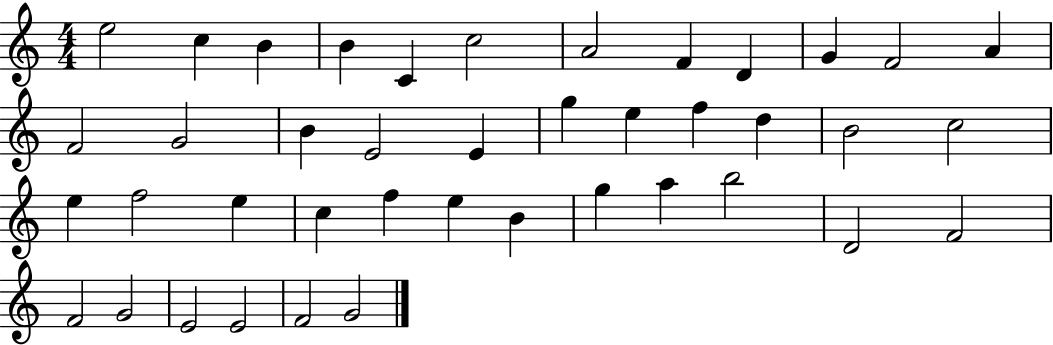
{
  \clef treble
  \numericTimeSignature
  \time 4/4
  \key c \major
  e''2 c''4 b'4 | b'4 c'4 c''2 | a'2 f'4 d'4 | g'4 f'2 a'4 | \break f'2 g'2 | b'4 e'2 e'4 | g''4 e''4 f''4 d''4 | b'2 c''2 | \break e''4 f''2 e''4 | c''4 f''4 e''4 b'4 | g''4 a''4 b''2 | d'2 f'2 | \break f'2 g'2 | e'2 e'2 | f'2 g'2 | \bar "|."
}